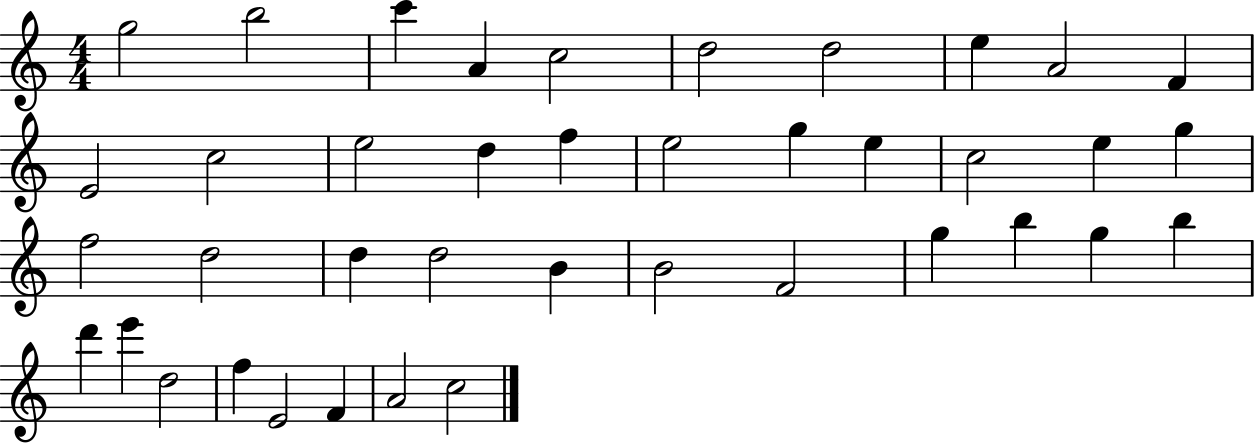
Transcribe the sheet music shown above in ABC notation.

X:1
T:
M:4/4
L:1/8
K:C
g4 b4 | c'2 A2 c4 | d4 d4 | e2 A4 F2 |
E4 c4 | e4 d2 f2 | e4 g2 e2 | c4 e2 g2 |
f4 d4 | d2 d4 B2 | B4 F4 | g2 b2 g2 b2 |
d'2 e'2 d4 | f2 E4 F2 | A4 c4 |]